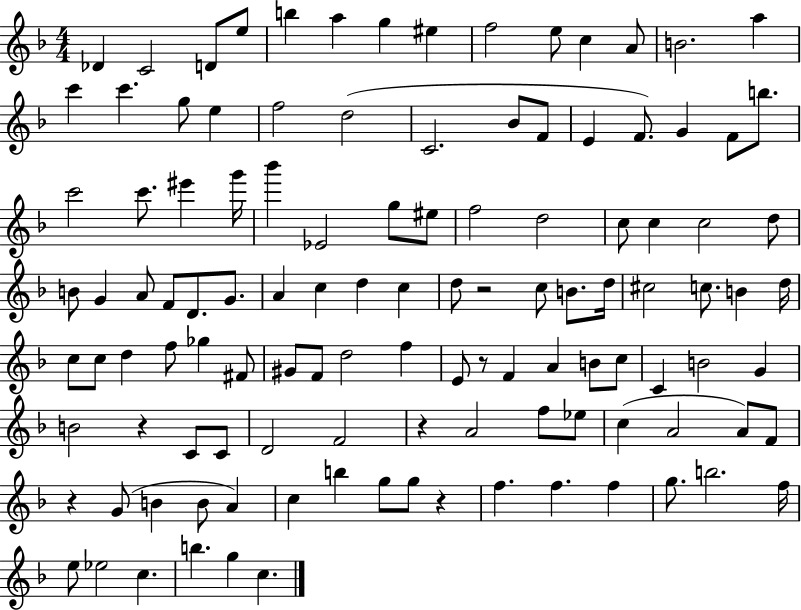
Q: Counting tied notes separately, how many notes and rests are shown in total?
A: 116